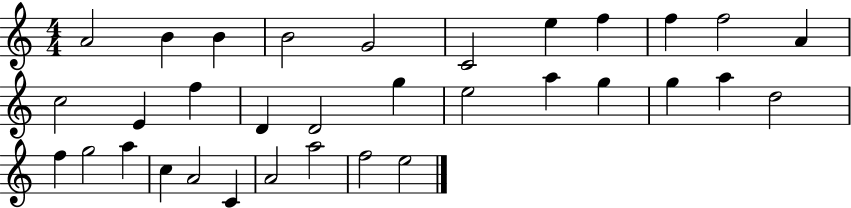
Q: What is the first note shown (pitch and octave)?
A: A4